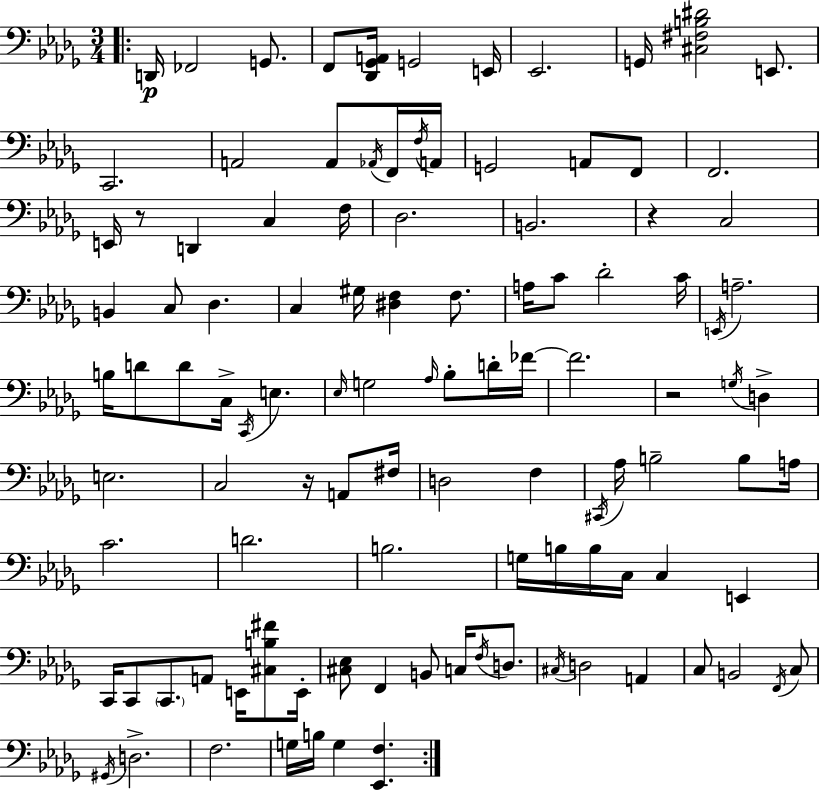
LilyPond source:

{
  \clef bass
  \numericTimeSignature
  \time 3/4
  \key bes \minor
  \repeat volta 2 { \bar ".|:" d,16\p fes,2 g,8. | f,8 <des, ges, a,>16 g,2 e,16 | ees,2. | g,16 <cis fis b dis'>2 e,8. | \break c,2. | a,2 a,8 \acciaccatura { aes,16 } f,16 \acciaccatura { f16 } a,16 | g,2 a,8 f,8 | f,2. | \break e,16 r8 d,4 c4 f16 | des2. | b,2. | r4 c2 | \break b,4 c8 des4. | c4 gis16 <dis f>4 f8. | a16 c'8 des'2-. c'16 | \acciaccatura { e,16 } a2.-- | \break b16 d'8 d'8 c16-> \acciaccatura { c,16 } e4. | \grace { ees16 } g2 \grace { aes16 } bes8-. d'16-. fes'16~ | fes'2. | r2 \acciaccatura { g16 } d4-> | \break e2. | c2 r16 a,8 fis16 | d2 f4 | \acciaccatura { cis,16 } aes16 b2-- b8 a16 | \break c'2. | d'2. | b2. | g16 b16 b16 c16 c4 e,4 | \break c,16 c,8 \parenthesize c,8. a,8 e,16 <cis b fis'>8 e,16-. | <cis ees>8 f,4 b,8 c16 \acciaccatura { f16 } d8. | \acciaccatura { cis16 } d2 a,4 | c8 b,2 \acciaccatura { f,16 } c8 | \break \acciaccatura { gis,16 } d2.-> | f2. | g16 b16 g4 <ees, f>4. | }
}